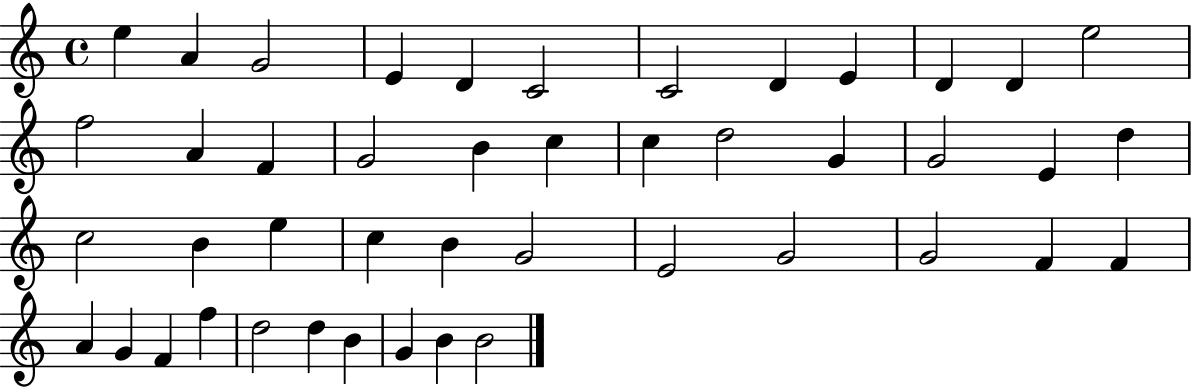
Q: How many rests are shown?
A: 0